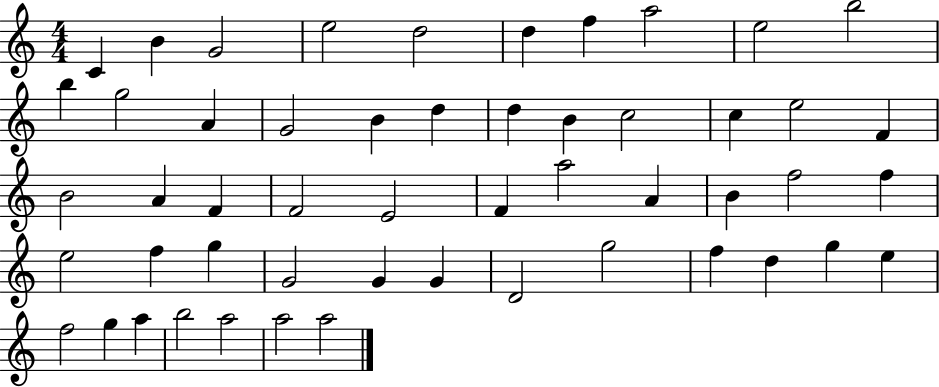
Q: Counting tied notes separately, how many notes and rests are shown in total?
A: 52